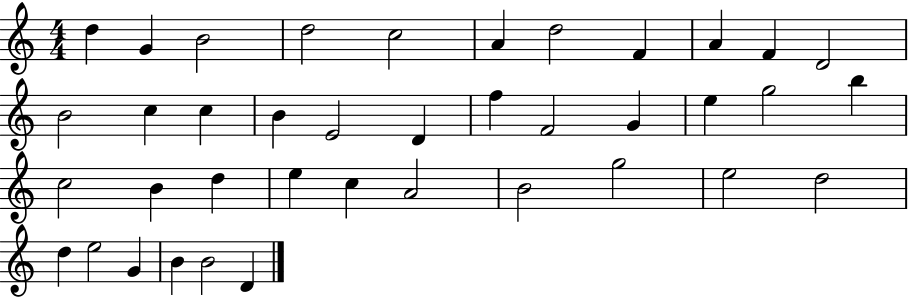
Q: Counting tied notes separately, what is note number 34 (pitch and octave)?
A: D5